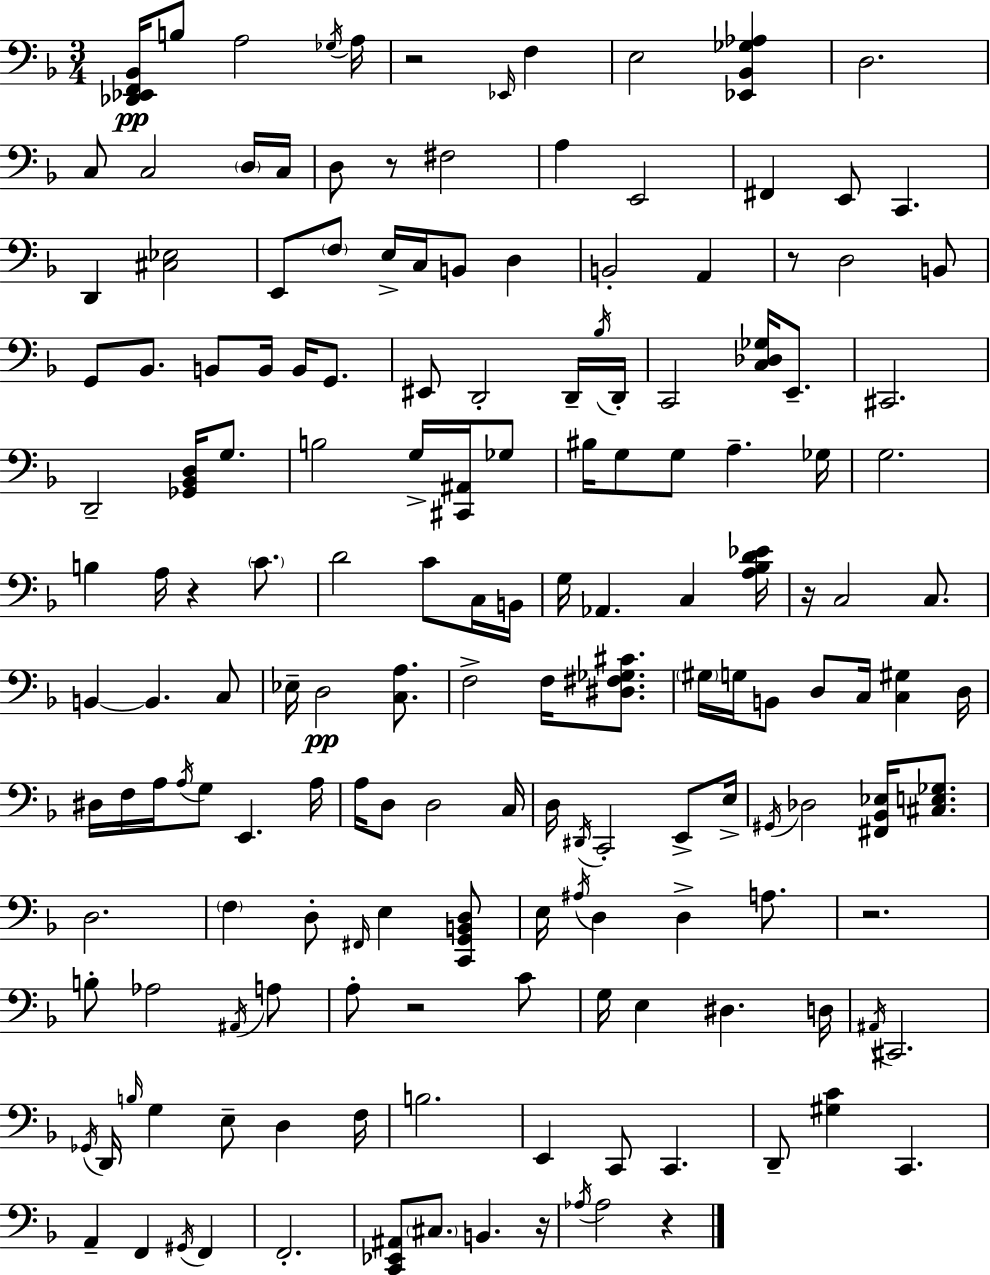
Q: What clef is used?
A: bass